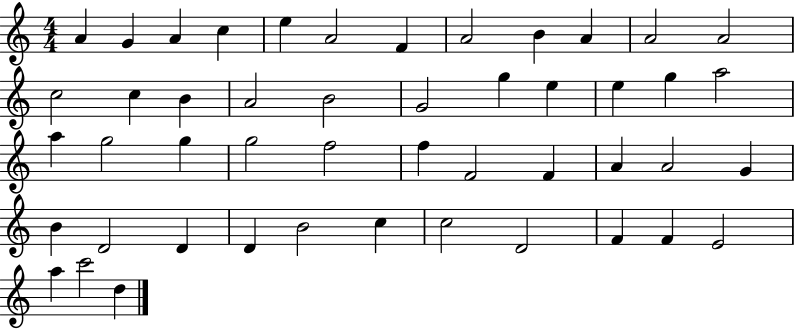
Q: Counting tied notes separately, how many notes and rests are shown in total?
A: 48